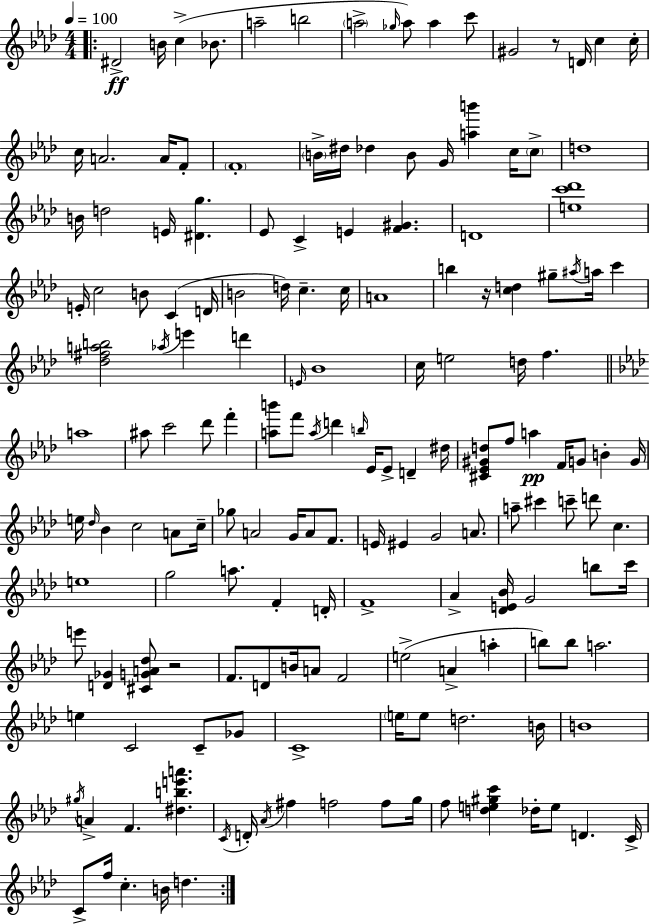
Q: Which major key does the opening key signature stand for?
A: Ab major